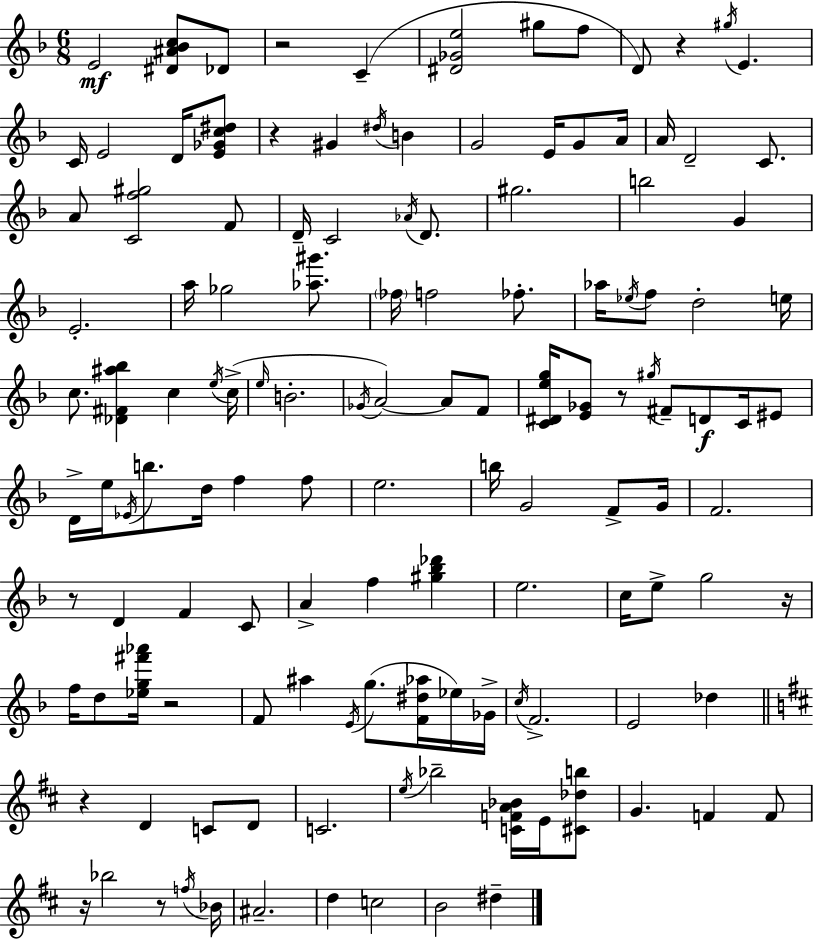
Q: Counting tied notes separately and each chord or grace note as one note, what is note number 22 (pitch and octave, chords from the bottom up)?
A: A4